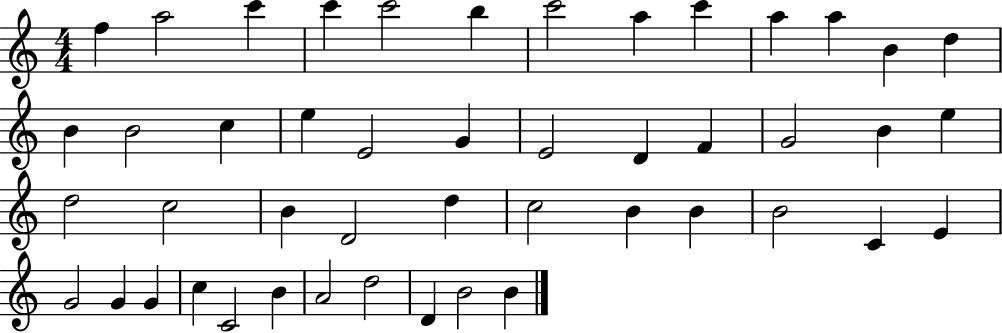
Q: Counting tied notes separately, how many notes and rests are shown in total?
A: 47